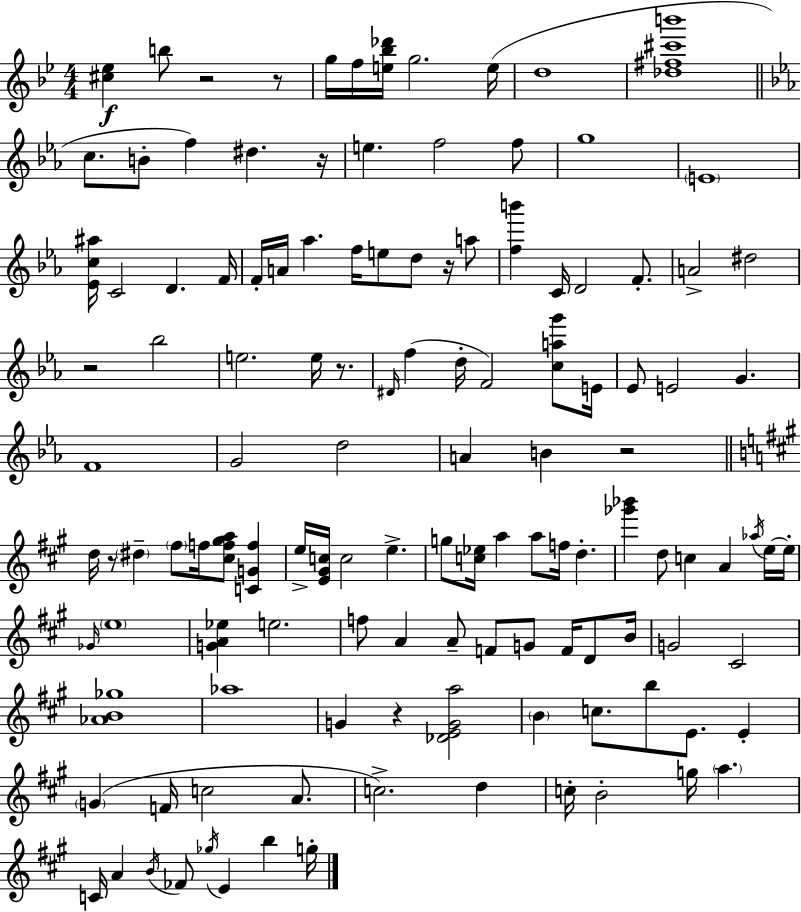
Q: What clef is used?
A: treble